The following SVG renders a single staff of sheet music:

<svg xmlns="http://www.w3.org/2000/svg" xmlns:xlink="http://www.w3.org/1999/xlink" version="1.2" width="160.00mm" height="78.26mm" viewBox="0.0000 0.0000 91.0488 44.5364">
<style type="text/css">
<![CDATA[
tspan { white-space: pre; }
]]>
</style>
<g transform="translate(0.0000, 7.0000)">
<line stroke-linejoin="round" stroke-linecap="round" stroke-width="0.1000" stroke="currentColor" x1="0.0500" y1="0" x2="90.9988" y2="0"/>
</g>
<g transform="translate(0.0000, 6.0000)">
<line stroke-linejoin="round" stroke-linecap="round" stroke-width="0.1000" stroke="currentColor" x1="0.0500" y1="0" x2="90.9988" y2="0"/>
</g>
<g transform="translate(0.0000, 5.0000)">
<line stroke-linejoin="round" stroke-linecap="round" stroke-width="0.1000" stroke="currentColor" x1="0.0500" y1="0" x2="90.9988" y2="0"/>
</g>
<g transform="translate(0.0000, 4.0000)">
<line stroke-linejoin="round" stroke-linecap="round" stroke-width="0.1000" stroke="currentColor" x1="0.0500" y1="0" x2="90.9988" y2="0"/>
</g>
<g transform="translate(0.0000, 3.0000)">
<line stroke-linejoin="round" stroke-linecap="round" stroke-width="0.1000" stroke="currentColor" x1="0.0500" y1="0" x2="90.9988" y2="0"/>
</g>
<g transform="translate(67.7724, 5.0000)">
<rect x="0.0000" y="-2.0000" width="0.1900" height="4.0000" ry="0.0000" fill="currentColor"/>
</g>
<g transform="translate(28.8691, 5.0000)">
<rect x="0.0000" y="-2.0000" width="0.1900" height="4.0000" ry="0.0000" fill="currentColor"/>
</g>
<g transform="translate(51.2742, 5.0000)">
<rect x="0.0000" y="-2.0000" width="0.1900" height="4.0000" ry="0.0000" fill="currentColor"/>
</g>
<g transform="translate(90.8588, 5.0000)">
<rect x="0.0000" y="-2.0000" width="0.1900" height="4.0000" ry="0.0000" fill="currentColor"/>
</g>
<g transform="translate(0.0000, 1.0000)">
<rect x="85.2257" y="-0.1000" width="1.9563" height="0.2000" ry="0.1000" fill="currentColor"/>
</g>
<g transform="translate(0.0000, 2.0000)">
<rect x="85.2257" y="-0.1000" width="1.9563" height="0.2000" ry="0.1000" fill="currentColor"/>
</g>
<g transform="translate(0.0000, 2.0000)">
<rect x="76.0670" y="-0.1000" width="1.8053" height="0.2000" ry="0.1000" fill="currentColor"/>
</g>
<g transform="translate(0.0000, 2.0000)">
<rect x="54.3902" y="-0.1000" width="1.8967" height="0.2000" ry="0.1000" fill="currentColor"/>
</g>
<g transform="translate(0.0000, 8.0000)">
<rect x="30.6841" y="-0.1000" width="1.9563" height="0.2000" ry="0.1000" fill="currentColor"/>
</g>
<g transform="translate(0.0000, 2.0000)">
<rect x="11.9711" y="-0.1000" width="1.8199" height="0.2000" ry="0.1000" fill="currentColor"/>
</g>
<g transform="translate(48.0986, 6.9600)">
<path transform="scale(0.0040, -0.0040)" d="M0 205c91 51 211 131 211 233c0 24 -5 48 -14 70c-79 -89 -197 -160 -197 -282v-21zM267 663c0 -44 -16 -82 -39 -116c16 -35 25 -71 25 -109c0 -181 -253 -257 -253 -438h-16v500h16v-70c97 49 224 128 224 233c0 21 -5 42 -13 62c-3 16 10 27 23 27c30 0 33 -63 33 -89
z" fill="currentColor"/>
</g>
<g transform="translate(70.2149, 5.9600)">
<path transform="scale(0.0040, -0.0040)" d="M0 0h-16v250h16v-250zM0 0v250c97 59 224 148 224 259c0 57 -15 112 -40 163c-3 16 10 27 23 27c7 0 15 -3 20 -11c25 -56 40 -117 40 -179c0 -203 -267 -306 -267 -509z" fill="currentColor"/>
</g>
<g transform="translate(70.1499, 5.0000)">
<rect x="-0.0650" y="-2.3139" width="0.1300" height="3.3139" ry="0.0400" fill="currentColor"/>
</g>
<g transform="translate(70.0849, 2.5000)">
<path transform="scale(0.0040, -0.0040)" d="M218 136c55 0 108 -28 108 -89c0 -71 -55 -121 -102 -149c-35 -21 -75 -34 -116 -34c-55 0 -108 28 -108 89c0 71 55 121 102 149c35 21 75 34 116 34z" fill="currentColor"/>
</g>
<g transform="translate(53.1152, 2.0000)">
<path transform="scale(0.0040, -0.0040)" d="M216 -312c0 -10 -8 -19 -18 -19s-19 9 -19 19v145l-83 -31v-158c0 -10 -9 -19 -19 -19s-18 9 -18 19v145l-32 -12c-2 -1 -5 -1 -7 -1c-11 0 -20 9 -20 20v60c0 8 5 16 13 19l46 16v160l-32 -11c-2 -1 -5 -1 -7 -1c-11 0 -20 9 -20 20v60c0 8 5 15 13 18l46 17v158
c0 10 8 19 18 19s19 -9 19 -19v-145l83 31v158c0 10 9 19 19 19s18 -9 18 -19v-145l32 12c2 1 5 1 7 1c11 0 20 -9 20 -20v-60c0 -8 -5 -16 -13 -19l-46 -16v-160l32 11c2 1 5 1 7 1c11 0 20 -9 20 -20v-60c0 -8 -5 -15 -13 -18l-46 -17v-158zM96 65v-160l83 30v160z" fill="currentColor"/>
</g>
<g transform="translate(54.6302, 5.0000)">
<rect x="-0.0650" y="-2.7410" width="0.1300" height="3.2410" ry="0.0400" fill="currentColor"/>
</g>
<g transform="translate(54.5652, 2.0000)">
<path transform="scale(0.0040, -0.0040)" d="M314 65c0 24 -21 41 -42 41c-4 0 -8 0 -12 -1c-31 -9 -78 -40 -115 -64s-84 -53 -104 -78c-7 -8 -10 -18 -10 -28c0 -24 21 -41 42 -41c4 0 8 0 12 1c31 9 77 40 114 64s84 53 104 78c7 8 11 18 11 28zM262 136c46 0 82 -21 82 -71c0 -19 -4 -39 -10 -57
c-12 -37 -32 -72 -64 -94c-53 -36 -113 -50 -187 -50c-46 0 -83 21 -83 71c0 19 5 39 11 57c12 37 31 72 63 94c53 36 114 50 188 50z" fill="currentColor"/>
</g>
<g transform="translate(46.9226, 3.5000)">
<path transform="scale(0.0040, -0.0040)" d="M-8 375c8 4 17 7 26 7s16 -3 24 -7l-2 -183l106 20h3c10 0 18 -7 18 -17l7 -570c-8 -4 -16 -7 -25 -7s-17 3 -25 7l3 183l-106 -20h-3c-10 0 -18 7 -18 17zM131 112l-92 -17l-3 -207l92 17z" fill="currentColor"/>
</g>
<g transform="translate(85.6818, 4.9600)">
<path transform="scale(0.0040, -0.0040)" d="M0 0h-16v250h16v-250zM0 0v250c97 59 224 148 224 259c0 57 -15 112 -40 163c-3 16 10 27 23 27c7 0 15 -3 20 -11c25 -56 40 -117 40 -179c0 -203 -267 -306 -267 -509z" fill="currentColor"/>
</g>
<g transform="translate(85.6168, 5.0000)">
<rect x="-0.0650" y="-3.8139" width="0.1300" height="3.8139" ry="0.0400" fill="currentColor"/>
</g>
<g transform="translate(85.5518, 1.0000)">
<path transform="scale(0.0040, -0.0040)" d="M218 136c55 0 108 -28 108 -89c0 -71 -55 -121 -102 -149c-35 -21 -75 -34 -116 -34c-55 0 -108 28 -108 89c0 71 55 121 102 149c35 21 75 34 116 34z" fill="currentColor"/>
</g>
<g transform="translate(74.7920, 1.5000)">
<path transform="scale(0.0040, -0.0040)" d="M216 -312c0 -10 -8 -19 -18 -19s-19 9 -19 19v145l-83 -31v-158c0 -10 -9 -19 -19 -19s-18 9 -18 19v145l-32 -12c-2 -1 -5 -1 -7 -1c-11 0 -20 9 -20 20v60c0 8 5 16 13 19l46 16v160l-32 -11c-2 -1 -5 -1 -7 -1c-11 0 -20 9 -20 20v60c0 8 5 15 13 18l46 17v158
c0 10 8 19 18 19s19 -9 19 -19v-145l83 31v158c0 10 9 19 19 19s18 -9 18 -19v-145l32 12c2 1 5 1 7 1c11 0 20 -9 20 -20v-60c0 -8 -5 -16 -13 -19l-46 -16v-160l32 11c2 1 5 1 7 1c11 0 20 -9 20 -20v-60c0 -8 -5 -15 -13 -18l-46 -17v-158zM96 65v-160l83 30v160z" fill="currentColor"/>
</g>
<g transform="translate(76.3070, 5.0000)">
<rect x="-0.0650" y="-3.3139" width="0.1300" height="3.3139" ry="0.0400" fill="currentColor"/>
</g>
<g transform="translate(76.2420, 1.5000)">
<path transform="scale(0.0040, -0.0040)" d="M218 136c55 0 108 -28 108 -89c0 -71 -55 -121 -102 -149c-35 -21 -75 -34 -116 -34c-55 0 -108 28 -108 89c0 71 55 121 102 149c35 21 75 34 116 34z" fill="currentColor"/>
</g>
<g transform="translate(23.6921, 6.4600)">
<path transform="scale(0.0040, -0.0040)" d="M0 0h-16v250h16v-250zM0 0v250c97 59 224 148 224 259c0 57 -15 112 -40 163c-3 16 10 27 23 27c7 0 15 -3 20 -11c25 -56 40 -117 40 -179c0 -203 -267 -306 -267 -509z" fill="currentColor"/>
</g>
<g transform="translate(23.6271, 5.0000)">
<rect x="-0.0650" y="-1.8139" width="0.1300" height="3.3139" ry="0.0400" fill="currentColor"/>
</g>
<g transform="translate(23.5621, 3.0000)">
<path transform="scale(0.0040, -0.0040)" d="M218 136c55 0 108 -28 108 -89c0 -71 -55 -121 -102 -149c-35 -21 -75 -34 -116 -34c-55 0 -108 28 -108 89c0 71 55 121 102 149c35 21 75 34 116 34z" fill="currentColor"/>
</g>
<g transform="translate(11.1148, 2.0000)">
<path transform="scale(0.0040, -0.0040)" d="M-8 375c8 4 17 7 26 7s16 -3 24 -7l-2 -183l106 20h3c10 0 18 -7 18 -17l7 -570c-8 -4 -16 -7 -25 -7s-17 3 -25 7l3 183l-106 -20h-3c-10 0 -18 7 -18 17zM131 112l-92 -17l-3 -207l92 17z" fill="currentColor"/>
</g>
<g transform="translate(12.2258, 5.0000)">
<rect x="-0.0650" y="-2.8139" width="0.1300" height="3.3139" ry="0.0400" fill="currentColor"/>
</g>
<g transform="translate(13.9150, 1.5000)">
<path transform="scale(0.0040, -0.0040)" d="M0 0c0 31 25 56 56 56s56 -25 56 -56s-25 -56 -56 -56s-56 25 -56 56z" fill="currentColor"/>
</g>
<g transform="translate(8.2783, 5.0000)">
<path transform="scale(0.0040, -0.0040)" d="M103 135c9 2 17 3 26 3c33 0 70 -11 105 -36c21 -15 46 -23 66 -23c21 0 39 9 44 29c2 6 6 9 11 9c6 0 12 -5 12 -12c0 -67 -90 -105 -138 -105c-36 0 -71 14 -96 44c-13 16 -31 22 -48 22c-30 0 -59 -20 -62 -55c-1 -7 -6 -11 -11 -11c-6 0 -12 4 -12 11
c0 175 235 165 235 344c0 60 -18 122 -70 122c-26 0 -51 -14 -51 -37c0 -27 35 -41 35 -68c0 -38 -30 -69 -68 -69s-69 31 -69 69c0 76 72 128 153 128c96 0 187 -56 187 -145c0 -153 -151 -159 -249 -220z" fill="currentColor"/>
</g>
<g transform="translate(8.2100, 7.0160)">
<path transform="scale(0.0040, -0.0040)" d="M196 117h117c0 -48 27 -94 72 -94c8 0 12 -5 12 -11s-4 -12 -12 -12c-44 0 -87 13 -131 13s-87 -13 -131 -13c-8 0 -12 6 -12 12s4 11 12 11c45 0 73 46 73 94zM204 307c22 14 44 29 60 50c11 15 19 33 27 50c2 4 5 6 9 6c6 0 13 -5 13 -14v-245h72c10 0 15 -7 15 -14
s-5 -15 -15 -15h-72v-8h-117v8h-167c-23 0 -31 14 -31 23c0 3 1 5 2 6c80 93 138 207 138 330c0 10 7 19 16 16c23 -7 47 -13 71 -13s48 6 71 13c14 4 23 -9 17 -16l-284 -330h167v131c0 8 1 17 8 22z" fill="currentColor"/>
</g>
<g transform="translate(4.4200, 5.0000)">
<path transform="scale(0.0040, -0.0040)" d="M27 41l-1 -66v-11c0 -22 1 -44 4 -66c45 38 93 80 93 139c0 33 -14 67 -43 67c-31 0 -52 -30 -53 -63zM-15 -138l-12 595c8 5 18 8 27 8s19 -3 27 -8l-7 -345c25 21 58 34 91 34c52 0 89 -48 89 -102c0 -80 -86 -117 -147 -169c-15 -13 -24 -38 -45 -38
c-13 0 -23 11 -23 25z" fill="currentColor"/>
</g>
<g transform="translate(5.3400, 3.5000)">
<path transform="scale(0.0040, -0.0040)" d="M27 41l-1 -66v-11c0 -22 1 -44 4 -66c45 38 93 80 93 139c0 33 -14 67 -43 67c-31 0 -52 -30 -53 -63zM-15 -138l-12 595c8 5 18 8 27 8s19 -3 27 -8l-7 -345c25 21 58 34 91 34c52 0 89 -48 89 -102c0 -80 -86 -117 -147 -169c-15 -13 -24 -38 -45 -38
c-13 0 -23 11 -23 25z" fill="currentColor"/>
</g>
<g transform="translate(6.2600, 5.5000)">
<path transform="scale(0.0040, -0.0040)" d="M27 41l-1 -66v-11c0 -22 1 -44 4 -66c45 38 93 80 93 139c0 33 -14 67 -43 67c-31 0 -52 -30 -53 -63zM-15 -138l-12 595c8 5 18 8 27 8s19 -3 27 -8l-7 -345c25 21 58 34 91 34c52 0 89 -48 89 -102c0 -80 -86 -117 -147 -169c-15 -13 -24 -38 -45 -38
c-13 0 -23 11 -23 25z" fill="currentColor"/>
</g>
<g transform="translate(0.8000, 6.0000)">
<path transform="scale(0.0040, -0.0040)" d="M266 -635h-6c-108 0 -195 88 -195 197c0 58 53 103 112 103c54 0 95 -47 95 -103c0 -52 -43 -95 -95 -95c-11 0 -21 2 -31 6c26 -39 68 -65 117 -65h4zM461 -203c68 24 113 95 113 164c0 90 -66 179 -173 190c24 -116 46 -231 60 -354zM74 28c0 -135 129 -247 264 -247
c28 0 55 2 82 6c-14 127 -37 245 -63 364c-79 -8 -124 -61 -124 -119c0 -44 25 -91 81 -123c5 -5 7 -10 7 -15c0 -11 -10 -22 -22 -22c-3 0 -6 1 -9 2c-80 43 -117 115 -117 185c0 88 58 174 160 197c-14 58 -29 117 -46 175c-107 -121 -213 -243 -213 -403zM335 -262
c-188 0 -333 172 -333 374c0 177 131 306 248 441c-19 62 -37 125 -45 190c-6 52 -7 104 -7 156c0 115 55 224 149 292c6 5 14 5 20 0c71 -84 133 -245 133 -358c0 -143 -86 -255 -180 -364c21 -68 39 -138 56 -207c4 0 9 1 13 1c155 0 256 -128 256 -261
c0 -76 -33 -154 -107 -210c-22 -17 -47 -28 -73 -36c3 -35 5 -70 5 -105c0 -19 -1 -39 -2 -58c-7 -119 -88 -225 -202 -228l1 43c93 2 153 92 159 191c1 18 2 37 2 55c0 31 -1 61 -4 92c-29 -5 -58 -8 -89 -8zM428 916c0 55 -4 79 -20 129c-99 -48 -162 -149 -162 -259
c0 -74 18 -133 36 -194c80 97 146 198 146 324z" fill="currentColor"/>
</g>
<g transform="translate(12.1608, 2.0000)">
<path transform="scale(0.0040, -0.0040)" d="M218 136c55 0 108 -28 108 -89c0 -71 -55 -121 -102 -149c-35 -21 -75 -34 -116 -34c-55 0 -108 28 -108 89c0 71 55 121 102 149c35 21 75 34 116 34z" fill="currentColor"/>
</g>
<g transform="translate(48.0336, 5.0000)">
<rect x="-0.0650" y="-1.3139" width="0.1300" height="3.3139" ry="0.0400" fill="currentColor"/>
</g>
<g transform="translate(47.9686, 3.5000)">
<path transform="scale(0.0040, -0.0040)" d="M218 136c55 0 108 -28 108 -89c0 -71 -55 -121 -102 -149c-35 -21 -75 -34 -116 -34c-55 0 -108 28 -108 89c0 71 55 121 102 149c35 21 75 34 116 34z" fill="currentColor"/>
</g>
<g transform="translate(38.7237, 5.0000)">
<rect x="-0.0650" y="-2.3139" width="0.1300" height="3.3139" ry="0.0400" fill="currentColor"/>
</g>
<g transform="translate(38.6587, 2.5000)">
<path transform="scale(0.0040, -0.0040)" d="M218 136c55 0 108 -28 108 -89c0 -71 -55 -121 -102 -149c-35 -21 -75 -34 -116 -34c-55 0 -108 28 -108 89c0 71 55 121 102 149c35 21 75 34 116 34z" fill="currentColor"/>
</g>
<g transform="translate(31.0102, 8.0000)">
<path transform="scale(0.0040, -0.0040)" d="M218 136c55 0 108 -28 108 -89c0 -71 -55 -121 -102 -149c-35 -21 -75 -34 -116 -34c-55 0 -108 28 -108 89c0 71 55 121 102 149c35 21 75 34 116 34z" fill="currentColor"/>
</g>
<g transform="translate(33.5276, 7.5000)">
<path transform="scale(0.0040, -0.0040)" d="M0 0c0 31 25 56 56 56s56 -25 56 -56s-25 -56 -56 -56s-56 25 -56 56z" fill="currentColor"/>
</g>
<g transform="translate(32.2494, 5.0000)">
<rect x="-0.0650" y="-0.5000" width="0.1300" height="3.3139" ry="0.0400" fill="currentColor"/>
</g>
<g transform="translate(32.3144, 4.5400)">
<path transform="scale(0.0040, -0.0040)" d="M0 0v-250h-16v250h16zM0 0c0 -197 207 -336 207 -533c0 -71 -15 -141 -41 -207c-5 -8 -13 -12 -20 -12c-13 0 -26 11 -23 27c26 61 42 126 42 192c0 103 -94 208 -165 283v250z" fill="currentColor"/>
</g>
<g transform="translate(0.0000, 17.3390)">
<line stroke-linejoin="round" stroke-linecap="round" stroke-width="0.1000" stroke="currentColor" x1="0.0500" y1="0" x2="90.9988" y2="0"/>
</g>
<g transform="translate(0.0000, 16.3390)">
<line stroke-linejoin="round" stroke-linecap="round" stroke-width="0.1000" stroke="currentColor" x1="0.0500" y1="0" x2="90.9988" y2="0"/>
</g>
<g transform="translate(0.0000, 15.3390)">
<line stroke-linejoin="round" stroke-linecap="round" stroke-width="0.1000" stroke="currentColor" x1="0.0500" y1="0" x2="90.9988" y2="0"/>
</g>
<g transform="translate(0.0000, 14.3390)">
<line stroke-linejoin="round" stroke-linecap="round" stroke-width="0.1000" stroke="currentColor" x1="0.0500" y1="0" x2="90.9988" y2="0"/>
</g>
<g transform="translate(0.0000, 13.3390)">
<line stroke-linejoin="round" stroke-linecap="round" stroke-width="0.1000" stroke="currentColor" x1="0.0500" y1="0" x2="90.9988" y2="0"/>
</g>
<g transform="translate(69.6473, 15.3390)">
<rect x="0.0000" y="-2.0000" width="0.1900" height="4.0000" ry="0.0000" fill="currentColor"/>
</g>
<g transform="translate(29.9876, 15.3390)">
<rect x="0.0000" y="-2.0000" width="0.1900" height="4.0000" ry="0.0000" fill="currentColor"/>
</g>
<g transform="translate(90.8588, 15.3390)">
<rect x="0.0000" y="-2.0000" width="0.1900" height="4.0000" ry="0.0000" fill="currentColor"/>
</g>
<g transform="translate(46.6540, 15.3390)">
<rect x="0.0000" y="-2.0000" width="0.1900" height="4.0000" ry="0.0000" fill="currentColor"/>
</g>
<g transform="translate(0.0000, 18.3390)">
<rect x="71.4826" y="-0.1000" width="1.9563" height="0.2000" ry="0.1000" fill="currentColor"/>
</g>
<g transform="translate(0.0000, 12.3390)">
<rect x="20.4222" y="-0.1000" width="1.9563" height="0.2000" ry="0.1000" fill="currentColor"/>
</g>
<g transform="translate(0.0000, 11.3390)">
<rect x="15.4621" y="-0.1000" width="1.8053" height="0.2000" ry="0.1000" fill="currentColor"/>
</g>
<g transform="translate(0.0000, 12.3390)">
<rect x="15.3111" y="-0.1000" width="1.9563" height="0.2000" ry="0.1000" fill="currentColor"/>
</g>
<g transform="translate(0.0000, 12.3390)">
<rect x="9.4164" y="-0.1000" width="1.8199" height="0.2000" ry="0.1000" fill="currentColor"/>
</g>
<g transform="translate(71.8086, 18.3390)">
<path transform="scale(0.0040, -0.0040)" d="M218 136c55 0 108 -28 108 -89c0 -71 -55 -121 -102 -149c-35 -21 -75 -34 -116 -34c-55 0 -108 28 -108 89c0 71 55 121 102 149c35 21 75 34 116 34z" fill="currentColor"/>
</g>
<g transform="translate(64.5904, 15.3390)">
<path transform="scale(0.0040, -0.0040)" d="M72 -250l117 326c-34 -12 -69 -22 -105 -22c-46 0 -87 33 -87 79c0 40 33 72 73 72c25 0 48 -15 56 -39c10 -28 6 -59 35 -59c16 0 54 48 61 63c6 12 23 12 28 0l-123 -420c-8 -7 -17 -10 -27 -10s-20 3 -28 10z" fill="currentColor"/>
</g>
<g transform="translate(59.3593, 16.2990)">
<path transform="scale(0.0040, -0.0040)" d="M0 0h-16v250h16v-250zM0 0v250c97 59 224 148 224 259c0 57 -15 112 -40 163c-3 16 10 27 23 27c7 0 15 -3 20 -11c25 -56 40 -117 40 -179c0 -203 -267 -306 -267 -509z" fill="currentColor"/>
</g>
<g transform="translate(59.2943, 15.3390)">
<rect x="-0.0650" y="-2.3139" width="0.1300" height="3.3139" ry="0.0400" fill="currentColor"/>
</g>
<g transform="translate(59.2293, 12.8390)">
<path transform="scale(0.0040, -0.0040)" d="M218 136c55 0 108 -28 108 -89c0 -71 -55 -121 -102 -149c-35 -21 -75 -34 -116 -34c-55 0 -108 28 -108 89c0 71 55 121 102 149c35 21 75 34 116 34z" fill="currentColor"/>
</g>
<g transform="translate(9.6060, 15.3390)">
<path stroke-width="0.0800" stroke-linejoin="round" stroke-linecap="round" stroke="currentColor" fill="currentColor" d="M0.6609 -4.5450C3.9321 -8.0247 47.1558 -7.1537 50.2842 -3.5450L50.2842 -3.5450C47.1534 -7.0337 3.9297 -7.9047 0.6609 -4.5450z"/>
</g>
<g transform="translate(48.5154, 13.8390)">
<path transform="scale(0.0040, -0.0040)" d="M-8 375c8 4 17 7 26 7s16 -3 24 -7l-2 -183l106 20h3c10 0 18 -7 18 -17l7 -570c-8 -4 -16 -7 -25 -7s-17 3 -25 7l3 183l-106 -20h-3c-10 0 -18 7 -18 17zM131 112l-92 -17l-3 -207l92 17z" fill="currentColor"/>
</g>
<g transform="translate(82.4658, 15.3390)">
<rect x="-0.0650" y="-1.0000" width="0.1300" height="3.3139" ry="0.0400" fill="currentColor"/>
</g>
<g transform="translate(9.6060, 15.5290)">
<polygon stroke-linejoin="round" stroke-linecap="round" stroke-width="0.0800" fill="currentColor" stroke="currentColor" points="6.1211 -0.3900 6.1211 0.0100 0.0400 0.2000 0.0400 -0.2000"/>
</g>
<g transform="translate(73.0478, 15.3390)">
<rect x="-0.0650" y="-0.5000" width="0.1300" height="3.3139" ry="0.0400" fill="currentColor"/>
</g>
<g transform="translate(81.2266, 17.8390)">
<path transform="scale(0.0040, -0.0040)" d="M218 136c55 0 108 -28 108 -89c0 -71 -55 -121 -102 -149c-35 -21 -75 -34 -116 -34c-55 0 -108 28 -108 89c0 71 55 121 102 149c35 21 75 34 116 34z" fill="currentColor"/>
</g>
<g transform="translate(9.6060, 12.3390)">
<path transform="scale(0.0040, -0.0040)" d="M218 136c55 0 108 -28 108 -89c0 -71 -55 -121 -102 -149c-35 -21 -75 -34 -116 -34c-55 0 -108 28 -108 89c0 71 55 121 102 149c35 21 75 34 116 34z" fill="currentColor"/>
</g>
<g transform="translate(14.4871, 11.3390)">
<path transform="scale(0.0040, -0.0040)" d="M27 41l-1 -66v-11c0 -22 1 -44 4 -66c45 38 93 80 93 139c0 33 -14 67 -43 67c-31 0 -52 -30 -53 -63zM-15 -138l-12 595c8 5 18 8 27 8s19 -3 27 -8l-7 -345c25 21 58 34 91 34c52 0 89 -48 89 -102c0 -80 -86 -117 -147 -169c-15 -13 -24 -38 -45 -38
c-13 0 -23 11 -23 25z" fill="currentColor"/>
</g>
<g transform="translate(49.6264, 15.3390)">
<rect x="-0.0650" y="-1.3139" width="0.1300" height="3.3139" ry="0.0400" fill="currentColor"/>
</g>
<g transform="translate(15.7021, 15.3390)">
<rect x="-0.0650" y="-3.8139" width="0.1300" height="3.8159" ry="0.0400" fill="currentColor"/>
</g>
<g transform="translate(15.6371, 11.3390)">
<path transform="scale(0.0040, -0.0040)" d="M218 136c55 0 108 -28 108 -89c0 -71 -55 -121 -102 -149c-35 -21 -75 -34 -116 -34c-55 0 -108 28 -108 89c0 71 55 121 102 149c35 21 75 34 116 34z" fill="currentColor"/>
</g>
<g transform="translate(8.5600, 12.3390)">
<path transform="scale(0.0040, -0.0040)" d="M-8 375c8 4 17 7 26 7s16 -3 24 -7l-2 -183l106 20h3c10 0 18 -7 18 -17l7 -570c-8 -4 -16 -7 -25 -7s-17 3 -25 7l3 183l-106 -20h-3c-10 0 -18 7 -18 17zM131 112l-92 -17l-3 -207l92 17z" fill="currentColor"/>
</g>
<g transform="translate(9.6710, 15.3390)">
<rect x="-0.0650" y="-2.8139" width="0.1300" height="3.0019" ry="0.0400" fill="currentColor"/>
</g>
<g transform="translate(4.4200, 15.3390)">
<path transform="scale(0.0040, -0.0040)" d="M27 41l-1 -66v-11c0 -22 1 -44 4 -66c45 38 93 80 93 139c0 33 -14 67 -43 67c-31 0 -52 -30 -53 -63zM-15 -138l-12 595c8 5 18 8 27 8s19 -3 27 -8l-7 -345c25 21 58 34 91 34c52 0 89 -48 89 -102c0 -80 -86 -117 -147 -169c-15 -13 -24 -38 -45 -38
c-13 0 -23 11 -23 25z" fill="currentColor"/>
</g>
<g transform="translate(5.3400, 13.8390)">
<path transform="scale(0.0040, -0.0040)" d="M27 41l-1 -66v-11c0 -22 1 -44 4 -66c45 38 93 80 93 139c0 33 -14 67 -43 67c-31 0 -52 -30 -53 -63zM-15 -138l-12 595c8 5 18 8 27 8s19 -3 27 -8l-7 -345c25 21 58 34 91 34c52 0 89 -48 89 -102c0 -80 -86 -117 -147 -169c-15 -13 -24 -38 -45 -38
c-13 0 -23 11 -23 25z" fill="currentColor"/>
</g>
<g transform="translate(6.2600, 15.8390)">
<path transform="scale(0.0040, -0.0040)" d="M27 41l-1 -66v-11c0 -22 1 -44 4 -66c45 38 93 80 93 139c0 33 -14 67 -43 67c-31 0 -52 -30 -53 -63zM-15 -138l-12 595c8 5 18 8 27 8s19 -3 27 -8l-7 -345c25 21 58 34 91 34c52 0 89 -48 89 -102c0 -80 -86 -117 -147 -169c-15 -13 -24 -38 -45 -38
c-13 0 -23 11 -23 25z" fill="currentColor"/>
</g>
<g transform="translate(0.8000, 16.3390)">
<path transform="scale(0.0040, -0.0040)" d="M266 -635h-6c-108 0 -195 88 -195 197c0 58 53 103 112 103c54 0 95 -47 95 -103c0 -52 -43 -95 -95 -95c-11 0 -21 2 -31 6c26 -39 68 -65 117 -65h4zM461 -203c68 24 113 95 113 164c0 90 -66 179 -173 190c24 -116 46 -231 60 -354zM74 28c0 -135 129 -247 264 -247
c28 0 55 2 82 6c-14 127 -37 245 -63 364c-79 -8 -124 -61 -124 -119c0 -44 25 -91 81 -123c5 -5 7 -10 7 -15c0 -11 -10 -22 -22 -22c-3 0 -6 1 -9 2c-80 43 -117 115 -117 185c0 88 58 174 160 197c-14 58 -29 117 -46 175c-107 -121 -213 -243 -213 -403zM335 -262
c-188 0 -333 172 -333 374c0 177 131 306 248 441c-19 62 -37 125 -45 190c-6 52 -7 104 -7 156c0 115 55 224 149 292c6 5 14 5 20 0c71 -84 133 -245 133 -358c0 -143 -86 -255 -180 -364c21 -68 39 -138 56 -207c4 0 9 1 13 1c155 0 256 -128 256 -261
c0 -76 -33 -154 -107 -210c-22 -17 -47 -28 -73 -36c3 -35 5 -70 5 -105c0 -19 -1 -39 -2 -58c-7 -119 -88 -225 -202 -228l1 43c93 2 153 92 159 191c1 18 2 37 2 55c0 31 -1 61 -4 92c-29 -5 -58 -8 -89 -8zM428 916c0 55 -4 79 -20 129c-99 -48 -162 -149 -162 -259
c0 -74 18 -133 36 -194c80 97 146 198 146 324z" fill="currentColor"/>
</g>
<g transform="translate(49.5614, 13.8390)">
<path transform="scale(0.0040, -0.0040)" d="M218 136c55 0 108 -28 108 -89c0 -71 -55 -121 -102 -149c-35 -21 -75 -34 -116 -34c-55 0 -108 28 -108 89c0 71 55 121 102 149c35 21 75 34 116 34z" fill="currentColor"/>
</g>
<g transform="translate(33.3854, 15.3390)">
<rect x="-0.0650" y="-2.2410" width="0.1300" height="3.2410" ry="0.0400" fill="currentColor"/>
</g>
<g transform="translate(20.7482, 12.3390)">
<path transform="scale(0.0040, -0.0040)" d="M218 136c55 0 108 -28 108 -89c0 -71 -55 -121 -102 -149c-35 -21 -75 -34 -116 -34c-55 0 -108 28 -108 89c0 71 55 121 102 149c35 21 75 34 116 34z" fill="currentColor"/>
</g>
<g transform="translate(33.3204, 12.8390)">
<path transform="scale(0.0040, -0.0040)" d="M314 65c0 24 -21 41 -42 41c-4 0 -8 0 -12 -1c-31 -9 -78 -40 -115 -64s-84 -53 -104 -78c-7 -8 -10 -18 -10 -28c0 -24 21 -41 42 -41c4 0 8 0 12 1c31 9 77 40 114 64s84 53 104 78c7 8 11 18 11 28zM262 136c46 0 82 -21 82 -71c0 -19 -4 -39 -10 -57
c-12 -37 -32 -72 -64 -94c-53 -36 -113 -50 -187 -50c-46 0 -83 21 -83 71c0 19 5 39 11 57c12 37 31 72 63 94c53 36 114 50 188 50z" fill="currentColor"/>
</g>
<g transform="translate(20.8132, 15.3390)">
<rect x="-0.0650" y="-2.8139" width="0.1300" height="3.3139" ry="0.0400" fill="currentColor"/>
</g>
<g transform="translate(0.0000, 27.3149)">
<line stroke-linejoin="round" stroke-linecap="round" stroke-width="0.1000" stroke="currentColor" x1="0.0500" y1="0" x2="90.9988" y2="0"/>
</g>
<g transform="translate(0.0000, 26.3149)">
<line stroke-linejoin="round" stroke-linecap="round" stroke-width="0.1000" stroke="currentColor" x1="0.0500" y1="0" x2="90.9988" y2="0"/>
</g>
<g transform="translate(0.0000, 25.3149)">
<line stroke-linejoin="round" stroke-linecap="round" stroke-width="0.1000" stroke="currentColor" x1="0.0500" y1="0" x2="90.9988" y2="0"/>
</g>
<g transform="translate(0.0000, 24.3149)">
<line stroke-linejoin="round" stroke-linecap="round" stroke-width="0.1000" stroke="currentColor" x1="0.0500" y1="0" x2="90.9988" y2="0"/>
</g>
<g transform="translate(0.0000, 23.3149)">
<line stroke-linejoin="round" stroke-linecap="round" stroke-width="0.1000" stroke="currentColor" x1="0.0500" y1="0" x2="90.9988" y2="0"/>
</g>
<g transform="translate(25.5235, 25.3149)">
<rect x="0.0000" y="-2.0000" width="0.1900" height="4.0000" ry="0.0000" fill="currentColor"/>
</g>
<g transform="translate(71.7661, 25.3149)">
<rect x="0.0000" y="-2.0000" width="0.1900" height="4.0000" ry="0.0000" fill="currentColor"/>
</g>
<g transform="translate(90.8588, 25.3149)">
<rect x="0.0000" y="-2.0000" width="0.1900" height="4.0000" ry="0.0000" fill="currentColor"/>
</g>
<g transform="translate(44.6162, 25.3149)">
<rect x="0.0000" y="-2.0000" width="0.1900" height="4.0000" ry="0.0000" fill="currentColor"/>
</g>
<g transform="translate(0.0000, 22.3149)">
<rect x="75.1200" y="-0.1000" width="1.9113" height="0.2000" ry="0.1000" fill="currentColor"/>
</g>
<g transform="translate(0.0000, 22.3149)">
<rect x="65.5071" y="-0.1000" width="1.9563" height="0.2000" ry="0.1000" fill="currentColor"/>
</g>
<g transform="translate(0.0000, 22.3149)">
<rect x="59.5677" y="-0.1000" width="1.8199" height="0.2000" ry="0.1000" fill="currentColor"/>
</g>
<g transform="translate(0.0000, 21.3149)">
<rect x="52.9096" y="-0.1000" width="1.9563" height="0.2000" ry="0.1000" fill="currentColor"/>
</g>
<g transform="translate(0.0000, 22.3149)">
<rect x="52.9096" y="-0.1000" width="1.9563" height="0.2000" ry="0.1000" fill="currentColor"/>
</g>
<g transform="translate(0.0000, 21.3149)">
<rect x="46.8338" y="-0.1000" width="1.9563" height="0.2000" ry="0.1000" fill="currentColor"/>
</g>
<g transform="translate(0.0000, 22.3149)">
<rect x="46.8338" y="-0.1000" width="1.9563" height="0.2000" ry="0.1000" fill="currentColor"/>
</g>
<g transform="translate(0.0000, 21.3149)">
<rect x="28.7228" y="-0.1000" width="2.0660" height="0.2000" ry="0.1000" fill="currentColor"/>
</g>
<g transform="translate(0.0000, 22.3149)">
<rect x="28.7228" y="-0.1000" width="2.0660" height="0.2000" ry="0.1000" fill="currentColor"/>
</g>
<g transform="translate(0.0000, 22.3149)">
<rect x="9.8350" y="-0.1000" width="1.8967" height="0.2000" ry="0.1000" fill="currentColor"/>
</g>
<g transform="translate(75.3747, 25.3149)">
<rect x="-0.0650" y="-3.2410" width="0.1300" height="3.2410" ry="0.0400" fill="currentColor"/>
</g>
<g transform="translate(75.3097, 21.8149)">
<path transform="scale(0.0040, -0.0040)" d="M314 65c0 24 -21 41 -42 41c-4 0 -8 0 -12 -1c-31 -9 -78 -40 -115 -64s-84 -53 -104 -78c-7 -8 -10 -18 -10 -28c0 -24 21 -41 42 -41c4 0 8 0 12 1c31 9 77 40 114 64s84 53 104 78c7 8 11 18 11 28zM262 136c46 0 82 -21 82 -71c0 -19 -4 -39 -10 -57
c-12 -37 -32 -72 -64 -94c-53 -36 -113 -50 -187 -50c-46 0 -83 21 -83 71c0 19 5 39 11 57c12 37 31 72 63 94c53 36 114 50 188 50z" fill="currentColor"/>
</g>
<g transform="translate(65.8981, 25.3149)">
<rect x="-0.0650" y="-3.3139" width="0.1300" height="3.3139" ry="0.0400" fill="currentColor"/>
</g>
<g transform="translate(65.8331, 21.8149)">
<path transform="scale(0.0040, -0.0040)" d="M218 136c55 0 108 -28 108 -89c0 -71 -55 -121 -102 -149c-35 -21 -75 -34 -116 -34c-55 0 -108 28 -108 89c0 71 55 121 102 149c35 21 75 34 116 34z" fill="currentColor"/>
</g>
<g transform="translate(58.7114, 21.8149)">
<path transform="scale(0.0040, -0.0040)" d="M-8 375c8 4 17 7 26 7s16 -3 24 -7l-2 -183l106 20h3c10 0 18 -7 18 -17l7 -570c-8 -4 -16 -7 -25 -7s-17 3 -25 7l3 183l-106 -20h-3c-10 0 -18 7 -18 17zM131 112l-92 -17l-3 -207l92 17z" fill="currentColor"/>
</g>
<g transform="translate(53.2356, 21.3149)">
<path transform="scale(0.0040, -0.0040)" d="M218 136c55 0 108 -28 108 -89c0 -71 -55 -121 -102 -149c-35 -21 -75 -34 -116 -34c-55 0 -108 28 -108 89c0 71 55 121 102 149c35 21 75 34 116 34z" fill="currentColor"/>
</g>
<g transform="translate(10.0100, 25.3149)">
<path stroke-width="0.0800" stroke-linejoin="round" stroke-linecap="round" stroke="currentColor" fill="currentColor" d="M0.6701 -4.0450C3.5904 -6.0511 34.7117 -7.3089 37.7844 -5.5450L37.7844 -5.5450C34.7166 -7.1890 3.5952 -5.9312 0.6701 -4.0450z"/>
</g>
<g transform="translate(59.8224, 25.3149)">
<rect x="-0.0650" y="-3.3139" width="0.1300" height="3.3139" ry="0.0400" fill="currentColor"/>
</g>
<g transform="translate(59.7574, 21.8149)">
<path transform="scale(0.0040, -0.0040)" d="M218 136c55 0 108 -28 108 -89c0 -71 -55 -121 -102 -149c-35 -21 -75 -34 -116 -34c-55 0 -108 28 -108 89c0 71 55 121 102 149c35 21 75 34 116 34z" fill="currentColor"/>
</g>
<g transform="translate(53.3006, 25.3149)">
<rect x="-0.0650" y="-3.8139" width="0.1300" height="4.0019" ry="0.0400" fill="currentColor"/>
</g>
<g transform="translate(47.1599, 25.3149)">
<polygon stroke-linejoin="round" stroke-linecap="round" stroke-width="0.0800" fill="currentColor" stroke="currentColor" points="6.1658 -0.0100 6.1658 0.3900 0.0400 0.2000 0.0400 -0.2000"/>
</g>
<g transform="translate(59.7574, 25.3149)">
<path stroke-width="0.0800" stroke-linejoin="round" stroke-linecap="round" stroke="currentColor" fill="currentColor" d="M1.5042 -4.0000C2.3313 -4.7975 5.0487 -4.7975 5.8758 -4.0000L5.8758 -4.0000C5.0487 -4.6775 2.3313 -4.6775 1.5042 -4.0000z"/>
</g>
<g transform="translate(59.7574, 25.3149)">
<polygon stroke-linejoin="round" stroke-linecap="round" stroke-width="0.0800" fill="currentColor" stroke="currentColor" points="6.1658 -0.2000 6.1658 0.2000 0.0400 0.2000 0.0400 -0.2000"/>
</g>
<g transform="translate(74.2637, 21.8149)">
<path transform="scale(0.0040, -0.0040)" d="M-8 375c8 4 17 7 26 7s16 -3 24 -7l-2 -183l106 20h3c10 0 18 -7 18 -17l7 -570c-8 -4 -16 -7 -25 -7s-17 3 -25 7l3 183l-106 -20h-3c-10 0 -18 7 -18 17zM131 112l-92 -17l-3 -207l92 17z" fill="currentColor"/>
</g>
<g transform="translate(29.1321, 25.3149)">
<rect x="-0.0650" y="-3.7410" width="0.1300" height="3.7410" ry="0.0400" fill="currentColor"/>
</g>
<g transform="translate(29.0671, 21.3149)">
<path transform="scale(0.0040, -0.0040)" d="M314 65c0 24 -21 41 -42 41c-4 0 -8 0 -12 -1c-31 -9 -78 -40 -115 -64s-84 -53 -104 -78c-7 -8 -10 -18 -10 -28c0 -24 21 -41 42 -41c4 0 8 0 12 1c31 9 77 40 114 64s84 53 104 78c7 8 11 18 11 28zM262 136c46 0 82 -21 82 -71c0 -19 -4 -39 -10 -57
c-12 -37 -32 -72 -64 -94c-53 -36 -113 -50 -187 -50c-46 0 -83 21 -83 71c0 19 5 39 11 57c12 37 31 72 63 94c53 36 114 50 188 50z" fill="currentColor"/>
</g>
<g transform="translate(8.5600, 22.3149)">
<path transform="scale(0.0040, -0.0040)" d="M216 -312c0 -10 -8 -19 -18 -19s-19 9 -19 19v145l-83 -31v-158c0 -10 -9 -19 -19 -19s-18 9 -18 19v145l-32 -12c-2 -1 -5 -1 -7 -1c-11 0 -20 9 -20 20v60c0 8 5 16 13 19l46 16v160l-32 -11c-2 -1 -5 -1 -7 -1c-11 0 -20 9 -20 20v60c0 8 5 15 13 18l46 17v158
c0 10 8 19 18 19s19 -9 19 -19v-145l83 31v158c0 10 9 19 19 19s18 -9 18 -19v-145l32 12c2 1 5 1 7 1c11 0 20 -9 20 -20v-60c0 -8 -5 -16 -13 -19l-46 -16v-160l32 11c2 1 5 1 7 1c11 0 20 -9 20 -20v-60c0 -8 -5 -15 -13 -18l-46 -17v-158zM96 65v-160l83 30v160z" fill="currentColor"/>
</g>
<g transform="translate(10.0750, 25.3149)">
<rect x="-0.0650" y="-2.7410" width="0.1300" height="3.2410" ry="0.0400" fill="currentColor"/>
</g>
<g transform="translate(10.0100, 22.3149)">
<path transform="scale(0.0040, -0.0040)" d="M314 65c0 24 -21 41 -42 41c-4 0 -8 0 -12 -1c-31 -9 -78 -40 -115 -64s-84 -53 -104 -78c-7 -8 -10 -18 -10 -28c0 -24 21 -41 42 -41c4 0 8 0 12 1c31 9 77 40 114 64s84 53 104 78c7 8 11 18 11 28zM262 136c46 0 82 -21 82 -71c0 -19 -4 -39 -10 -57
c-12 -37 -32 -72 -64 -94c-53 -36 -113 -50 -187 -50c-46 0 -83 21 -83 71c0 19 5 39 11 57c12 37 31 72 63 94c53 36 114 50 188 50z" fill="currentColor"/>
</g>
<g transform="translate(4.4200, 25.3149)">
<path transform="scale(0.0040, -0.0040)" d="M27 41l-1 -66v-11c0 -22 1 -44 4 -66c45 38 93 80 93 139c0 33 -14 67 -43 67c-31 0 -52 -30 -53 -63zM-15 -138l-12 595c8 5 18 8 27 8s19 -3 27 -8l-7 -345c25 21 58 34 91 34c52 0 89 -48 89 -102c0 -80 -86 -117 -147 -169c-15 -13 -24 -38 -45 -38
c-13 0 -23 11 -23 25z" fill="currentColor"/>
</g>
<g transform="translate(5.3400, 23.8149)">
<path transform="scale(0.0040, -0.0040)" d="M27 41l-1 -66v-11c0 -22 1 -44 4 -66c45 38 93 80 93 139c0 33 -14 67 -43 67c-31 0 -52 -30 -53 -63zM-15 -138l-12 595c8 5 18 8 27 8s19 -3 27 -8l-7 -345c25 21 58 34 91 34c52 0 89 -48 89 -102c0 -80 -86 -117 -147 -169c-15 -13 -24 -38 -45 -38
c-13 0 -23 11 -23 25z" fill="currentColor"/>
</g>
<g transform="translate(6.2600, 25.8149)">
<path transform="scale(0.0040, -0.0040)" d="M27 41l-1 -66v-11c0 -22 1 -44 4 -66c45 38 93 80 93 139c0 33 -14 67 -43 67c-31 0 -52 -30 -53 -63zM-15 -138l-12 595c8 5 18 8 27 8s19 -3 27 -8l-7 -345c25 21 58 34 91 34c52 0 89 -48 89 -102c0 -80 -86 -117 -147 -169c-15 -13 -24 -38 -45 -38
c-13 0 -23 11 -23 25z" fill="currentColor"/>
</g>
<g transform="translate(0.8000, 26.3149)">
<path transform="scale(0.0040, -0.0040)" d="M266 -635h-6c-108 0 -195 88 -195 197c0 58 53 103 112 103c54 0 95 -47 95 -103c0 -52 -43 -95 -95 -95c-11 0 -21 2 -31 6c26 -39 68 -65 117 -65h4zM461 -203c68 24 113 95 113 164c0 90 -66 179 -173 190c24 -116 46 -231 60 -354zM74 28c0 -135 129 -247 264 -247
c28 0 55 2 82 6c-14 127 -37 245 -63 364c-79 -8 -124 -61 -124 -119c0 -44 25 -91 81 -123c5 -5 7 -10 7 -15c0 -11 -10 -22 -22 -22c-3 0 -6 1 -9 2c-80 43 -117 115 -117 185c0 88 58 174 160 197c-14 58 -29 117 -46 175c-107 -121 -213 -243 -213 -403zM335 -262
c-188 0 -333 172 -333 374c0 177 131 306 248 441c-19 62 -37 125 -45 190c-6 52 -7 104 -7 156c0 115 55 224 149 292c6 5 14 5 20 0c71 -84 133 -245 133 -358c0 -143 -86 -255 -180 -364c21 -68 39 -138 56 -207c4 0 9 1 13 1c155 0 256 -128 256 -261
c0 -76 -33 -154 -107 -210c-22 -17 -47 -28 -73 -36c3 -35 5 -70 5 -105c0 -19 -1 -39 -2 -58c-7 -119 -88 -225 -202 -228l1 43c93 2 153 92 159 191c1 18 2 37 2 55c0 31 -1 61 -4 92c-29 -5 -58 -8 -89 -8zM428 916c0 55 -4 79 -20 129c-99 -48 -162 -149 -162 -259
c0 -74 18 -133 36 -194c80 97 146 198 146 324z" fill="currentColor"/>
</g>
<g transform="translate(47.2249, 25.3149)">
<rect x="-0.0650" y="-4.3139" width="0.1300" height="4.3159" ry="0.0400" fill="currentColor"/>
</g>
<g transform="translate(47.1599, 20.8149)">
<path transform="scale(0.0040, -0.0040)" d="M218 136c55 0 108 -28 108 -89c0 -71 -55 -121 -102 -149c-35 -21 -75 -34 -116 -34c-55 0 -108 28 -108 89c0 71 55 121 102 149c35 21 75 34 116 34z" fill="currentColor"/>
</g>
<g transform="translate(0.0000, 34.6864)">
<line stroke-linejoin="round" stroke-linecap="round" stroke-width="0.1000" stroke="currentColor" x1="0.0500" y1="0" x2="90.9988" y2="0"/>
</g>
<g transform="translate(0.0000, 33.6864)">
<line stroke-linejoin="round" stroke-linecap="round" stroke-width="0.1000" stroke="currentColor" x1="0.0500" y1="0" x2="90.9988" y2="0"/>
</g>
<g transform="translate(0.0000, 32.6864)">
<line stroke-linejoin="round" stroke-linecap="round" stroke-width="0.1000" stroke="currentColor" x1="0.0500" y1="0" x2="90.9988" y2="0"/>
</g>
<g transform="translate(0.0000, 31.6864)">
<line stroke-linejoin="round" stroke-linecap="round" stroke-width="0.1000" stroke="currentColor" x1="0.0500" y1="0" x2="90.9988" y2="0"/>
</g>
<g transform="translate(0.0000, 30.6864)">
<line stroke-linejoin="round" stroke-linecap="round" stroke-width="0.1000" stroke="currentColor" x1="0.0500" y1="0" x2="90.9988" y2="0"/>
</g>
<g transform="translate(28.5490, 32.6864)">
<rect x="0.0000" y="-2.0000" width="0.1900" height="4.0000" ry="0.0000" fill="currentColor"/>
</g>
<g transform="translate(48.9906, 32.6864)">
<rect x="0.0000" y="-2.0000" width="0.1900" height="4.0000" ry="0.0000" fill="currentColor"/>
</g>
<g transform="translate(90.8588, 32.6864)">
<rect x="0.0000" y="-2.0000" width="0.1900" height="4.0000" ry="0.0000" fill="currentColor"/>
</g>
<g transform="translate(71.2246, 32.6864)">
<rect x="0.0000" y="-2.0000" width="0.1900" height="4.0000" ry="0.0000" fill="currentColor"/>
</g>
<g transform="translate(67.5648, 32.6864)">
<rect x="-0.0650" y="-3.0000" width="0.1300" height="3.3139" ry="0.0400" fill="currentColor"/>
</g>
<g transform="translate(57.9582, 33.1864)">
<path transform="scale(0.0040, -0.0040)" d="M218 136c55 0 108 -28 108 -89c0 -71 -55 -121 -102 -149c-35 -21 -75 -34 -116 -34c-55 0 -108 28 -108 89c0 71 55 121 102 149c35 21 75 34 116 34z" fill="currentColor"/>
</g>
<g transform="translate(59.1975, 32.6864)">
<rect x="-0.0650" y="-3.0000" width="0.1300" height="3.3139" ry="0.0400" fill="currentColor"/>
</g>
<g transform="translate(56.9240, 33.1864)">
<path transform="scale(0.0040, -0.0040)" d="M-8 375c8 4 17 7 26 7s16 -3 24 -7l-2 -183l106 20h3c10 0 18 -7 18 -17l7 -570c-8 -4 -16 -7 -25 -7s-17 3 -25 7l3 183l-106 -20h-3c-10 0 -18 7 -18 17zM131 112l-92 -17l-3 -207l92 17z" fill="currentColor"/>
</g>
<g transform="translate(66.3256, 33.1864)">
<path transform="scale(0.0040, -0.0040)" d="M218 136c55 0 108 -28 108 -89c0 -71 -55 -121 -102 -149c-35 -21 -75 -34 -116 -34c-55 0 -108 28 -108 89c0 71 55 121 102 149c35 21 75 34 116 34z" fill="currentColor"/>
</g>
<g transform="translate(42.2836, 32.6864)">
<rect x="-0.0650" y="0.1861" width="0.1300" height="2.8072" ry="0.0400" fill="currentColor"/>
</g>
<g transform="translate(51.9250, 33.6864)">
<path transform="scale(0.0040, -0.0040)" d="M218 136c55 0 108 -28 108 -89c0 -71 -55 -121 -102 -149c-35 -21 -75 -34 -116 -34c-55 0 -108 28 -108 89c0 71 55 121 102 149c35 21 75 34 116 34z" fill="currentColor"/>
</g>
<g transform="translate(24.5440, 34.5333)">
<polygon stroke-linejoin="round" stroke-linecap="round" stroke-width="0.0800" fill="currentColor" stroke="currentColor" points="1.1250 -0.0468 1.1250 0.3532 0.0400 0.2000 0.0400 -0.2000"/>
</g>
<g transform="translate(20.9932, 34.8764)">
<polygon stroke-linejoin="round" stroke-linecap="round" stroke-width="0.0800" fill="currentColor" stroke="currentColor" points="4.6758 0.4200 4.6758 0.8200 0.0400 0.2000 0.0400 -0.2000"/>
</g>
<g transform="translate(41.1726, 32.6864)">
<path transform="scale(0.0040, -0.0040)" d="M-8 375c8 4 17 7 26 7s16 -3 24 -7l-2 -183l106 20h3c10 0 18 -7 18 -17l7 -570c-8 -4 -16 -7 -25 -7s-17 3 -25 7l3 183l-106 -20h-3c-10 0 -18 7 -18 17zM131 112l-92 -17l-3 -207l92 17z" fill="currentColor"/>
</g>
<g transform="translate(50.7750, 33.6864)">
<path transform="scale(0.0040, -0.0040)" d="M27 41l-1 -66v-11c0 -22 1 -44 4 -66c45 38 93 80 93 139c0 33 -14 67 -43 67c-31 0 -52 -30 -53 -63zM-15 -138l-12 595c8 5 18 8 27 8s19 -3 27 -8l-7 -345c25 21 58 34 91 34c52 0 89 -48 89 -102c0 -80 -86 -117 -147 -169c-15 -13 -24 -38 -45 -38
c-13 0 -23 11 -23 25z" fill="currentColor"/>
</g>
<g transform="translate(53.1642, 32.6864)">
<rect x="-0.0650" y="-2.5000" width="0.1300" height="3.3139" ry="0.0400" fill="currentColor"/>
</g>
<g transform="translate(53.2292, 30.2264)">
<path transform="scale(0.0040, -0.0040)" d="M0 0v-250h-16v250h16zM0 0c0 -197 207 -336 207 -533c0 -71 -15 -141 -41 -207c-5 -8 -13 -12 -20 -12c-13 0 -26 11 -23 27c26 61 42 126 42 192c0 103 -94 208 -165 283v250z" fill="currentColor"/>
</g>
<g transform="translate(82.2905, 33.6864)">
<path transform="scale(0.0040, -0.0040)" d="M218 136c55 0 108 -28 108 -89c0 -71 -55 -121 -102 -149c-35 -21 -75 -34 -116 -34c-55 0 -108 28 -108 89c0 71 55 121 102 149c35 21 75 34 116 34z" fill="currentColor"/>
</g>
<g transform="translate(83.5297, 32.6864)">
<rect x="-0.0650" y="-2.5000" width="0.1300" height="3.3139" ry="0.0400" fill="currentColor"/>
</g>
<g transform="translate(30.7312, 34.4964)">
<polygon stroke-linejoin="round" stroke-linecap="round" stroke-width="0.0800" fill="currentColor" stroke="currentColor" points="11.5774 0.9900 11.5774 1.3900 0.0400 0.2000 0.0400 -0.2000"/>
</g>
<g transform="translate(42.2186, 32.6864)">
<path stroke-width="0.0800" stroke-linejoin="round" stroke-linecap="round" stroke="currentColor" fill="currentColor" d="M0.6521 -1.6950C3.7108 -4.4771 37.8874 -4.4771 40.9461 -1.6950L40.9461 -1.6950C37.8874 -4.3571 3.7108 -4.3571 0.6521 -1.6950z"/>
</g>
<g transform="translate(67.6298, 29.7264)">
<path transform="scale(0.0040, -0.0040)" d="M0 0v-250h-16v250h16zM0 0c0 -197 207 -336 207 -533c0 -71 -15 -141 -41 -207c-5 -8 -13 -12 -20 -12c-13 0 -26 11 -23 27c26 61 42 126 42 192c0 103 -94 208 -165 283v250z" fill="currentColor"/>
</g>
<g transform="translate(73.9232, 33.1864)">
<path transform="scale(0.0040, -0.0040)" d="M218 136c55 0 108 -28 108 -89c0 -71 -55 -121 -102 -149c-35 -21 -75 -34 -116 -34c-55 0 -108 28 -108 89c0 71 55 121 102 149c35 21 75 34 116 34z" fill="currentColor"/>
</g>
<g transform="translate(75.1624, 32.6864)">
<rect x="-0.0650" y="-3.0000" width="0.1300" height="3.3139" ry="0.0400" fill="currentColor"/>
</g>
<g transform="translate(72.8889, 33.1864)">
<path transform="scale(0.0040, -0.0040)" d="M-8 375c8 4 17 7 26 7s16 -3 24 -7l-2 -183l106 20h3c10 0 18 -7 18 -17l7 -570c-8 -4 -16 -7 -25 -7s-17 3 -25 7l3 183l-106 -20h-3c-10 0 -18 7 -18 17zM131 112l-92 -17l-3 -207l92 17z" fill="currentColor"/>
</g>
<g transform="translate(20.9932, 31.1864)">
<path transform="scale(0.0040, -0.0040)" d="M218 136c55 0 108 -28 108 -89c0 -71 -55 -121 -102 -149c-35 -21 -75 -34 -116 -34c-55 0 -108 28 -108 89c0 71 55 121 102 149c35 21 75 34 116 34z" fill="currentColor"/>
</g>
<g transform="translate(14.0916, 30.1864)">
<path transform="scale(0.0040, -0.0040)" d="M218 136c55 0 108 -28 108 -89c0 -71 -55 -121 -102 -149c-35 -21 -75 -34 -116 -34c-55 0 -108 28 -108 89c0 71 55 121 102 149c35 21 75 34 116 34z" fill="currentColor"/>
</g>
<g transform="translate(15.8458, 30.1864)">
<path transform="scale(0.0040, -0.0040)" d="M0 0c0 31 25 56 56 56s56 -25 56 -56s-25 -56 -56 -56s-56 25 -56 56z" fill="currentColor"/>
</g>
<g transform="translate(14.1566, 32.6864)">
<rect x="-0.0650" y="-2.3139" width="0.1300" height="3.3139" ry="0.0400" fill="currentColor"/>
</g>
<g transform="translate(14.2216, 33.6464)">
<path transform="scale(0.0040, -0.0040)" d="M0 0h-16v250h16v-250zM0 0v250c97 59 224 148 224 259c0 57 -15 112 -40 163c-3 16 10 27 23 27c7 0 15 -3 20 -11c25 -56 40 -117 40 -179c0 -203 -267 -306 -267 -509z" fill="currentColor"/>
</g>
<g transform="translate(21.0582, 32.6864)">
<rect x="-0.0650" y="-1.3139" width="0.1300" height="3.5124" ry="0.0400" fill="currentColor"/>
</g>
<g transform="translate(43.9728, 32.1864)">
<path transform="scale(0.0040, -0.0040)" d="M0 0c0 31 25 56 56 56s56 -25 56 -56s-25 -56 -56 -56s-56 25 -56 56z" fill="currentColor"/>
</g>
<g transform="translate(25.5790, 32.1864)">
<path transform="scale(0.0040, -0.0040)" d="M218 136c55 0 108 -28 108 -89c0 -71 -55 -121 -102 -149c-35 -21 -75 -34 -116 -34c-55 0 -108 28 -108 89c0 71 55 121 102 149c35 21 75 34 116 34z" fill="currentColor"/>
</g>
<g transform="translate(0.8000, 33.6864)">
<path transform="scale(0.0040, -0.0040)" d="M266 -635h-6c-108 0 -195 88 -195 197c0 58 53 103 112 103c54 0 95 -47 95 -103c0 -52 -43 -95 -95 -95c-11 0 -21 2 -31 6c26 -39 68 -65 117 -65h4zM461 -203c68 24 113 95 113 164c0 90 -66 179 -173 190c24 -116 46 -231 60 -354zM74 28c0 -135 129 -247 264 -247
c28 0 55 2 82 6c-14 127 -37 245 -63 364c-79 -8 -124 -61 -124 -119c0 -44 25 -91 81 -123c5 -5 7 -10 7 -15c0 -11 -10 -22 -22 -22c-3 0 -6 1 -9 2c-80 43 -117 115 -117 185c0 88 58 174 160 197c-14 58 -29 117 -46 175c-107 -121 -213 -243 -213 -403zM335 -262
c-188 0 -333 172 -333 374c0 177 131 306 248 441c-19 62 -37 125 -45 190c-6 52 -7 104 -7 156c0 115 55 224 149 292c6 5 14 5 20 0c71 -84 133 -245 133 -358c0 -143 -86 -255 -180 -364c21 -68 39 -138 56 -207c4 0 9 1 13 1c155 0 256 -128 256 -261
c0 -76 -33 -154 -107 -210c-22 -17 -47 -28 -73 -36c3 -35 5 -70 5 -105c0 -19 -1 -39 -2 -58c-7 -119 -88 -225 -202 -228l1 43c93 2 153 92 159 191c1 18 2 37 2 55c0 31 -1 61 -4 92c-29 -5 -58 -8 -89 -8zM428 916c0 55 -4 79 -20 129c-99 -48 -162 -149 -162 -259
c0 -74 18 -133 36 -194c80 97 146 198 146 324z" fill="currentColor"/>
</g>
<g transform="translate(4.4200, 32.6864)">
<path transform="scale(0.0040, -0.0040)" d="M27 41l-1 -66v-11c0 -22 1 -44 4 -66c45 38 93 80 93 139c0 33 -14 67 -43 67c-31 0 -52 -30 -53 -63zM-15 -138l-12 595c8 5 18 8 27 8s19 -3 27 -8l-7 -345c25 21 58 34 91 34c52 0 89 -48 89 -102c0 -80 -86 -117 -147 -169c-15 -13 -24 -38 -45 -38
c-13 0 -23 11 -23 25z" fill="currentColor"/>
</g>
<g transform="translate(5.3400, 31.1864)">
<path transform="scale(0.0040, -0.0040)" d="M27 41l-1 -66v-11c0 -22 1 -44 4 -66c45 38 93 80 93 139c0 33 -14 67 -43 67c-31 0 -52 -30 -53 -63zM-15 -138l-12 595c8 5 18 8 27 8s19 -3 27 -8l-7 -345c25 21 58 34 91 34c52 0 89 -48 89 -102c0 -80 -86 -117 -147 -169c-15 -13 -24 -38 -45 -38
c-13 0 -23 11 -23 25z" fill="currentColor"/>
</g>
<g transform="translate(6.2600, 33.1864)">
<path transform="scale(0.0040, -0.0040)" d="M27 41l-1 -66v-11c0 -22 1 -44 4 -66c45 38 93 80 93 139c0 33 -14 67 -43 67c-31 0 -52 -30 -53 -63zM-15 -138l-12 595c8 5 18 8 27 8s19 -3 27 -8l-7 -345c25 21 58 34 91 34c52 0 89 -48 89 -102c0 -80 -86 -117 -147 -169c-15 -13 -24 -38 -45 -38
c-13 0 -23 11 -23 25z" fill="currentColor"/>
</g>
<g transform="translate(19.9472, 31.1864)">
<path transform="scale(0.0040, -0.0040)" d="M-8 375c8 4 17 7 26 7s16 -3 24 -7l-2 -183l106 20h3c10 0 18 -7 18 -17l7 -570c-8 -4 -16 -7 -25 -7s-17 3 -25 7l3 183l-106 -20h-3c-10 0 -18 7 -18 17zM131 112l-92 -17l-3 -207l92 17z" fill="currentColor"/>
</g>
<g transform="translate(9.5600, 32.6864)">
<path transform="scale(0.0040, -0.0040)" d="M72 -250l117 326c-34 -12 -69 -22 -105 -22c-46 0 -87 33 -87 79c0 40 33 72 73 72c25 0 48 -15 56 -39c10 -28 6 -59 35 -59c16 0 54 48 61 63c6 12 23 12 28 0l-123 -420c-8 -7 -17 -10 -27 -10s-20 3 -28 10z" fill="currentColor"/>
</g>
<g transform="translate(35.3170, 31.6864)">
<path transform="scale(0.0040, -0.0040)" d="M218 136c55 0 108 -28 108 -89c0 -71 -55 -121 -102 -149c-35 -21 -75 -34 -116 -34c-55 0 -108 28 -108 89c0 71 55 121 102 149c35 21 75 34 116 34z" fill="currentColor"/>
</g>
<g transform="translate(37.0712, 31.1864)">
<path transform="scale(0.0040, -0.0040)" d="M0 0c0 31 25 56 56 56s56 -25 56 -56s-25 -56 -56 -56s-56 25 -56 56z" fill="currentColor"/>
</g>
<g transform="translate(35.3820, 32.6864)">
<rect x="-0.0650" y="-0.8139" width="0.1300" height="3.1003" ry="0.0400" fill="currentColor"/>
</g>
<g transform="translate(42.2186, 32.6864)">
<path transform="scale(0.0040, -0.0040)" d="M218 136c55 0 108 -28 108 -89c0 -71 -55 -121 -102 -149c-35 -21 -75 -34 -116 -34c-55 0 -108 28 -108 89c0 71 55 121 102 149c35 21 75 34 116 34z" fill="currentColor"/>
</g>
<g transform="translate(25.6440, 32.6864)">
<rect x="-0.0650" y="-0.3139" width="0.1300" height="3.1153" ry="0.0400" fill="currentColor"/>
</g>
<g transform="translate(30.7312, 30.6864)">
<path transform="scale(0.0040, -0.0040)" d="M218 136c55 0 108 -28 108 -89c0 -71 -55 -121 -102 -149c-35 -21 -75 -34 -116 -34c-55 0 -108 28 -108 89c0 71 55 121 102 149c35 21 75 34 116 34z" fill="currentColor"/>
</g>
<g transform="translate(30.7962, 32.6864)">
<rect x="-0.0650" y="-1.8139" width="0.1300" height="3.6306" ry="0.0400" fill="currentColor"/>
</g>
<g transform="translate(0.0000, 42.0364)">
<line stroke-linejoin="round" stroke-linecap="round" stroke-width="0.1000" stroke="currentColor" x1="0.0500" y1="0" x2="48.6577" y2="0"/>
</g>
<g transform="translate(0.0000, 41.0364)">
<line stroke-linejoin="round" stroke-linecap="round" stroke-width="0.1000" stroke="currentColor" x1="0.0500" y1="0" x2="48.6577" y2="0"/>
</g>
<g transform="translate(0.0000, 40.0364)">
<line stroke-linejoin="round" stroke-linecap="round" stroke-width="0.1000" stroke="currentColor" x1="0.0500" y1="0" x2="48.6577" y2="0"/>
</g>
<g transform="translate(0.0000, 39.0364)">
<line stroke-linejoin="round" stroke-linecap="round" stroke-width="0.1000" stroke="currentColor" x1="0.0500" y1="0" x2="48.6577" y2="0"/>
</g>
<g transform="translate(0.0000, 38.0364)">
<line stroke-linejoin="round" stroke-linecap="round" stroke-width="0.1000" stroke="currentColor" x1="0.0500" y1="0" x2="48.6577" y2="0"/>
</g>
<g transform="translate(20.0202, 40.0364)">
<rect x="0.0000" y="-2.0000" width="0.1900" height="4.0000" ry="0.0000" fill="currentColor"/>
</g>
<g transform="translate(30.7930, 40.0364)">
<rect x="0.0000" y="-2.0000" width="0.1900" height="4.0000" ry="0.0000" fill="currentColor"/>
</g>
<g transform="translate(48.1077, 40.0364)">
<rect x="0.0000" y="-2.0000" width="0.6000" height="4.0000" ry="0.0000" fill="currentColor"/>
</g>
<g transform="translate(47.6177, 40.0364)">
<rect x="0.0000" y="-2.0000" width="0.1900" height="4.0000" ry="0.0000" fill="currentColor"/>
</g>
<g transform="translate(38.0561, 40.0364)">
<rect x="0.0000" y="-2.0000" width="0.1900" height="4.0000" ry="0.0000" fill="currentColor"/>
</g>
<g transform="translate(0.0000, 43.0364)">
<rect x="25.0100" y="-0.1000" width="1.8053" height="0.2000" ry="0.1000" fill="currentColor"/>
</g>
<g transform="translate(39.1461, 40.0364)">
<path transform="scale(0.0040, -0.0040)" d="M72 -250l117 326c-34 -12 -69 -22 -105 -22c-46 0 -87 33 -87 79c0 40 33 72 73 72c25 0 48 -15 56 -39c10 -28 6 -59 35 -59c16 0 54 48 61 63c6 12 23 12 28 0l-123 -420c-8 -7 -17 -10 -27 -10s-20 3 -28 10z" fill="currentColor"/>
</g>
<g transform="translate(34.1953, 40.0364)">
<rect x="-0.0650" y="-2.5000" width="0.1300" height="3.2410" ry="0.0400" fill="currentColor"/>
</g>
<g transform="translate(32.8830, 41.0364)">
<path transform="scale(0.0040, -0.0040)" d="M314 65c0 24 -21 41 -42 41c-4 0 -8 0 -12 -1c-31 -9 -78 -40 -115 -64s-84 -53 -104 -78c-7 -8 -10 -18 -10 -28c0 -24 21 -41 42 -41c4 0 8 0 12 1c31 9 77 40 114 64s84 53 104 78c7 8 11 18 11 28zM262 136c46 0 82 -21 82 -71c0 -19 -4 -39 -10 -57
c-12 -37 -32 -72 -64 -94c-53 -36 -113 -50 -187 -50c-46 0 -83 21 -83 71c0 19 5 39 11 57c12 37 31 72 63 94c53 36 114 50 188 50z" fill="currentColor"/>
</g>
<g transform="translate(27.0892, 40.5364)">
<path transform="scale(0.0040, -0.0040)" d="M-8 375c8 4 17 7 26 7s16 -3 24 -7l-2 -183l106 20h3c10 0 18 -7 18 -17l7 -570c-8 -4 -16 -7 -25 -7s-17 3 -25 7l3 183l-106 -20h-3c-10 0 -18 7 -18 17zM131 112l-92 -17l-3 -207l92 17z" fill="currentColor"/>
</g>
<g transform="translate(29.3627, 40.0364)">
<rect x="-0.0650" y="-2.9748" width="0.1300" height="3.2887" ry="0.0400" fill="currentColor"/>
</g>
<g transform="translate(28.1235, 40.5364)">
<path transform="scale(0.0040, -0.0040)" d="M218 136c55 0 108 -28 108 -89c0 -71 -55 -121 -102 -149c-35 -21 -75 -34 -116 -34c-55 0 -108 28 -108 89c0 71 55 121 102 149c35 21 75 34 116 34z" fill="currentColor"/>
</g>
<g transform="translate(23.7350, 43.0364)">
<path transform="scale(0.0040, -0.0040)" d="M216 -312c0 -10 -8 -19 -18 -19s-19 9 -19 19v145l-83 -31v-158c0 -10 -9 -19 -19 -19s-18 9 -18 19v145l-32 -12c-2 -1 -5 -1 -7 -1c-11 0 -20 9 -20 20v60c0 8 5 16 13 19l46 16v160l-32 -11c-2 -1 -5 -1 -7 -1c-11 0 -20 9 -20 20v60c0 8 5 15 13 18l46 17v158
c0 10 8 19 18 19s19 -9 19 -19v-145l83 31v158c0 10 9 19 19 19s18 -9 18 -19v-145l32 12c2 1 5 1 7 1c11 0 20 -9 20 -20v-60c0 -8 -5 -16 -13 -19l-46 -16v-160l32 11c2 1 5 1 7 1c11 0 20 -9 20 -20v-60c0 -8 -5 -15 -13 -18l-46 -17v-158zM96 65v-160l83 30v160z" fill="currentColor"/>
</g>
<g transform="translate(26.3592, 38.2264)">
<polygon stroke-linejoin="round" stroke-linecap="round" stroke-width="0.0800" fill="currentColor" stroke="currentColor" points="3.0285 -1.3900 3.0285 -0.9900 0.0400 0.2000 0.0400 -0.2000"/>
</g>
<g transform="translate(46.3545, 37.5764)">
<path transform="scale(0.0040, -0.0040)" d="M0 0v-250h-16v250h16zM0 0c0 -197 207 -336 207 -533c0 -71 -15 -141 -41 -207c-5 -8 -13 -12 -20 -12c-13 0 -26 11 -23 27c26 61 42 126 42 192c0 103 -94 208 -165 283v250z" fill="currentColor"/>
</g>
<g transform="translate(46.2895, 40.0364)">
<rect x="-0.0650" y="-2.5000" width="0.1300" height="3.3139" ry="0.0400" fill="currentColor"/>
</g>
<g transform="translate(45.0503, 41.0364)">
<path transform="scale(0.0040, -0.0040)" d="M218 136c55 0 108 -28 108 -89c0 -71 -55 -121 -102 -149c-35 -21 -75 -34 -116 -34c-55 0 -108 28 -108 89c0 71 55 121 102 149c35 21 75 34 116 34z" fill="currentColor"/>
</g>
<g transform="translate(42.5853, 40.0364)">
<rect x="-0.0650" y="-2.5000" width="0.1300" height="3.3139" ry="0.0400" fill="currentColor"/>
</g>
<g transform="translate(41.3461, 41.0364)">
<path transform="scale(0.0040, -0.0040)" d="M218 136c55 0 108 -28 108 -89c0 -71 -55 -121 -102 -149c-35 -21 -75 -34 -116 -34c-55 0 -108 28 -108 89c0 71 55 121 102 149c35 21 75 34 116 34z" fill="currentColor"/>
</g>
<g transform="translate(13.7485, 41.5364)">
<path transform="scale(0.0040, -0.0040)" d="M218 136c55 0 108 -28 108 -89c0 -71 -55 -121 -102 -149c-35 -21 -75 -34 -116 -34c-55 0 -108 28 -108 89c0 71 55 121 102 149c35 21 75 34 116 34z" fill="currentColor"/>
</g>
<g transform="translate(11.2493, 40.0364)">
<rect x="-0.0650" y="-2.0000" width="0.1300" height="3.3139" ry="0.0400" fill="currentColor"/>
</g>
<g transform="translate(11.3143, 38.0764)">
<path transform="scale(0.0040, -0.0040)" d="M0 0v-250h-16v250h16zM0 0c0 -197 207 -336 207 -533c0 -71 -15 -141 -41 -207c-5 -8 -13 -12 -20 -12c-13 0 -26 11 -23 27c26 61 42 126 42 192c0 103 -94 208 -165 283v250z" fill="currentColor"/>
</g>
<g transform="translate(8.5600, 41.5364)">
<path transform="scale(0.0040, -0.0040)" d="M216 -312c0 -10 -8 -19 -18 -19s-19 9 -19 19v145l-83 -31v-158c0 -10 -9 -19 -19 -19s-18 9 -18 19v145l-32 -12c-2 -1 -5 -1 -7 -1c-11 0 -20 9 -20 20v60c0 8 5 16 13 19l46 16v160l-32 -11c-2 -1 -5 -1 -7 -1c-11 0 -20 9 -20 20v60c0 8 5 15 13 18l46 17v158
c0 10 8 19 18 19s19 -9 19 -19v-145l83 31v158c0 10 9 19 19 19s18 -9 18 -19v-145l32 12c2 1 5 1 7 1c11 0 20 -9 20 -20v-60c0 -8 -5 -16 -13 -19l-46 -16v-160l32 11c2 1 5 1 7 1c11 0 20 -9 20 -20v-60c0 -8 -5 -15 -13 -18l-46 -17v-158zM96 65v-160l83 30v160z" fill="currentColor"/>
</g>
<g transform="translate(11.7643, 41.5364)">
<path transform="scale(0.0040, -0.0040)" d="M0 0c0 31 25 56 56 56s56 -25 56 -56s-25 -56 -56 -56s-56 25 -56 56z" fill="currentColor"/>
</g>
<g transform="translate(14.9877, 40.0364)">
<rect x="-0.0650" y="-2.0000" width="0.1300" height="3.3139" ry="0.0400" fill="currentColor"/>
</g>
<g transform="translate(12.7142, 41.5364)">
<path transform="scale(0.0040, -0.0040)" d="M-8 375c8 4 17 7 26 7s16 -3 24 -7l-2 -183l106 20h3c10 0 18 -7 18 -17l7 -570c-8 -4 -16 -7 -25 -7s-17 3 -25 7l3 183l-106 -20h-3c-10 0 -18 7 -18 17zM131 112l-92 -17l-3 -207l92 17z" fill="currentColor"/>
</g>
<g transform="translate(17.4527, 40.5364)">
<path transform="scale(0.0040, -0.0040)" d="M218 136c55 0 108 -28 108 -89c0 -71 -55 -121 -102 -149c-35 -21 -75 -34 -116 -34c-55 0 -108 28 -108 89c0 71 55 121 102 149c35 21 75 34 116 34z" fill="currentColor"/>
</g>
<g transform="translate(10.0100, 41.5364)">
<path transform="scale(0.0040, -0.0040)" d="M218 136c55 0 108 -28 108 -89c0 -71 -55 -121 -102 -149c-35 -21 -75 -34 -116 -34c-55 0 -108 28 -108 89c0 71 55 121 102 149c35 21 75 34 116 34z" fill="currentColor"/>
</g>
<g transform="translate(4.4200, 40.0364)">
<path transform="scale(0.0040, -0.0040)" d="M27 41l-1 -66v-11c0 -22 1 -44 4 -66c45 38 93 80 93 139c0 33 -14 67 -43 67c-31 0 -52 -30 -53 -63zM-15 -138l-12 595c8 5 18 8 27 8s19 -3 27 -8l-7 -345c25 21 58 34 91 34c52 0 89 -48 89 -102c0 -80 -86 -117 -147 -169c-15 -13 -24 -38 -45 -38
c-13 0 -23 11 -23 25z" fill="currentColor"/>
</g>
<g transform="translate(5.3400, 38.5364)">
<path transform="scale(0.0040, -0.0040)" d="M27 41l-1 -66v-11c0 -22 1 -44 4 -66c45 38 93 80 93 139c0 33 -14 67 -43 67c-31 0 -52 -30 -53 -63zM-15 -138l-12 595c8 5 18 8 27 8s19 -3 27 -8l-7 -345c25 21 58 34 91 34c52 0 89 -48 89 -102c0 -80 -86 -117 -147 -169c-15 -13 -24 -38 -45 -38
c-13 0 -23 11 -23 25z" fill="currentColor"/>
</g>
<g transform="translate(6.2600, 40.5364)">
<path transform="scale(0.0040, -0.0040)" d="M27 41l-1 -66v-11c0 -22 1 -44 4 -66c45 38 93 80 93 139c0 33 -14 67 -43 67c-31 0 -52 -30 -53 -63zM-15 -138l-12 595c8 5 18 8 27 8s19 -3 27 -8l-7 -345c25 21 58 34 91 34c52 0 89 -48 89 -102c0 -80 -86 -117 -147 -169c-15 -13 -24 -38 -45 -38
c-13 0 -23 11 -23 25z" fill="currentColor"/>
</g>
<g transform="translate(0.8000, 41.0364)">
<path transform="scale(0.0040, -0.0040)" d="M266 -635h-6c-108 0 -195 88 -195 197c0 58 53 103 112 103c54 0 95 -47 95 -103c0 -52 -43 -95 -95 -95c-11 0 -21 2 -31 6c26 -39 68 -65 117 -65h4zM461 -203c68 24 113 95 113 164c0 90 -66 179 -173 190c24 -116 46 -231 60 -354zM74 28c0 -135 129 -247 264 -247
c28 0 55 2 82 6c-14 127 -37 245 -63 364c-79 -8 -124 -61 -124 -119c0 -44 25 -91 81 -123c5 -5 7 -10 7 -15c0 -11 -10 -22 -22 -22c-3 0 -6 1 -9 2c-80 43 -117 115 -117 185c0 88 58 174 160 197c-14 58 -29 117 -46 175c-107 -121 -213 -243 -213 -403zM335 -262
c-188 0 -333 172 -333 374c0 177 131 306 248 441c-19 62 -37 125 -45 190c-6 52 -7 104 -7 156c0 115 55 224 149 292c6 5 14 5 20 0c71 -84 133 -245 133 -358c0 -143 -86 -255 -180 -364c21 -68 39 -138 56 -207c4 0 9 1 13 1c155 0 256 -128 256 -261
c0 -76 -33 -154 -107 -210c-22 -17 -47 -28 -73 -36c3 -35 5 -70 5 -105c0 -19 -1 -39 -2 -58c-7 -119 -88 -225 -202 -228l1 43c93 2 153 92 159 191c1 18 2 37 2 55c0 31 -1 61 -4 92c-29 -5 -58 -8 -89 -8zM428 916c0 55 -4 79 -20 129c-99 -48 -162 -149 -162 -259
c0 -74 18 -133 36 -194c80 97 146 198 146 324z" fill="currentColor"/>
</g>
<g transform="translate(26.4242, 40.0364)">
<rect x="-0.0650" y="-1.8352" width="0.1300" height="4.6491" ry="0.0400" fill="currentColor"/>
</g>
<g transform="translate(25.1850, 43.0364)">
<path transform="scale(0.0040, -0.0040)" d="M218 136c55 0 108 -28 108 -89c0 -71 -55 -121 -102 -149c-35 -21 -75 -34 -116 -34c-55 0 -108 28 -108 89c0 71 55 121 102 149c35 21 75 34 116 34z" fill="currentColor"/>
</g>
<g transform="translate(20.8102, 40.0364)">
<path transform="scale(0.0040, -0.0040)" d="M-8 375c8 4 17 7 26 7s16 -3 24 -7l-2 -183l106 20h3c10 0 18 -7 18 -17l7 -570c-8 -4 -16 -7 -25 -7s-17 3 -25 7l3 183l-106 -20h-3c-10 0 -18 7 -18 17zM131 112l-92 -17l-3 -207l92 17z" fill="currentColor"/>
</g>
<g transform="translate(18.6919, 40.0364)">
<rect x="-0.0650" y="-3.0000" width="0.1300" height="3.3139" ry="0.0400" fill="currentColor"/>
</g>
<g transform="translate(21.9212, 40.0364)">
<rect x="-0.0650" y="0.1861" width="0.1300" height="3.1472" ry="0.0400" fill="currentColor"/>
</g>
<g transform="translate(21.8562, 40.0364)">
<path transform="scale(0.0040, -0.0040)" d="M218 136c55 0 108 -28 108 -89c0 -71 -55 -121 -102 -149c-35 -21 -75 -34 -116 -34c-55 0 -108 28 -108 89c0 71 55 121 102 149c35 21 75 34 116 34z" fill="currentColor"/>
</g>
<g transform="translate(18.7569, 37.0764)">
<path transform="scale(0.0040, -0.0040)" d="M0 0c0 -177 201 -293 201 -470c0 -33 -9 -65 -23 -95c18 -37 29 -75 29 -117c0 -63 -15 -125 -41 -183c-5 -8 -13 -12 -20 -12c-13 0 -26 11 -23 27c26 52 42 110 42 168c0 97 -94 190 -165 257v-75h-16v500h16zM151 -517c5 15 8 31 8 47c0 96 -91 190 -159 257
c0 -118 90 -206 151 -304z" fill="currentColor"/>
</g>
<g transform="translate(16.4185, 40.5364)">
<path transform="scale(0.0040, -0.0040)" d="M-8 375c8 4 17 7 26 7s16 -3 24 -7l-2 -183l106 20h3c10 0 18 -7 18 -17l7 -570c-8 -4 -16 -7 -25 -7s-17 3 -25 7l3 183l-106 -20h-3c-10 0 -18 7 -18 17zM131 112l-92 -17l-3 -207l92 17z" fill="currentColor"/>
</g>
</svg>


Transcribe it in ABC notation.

X:1
T:
M:2/4
L:1/8
K:Eb
=a3 f | C3/2 g2 =e/2 | ^a4 | g ^b2 c' |
(=a _c' =a2 | g4 | =e2 g) z | C2 D2 |
(^a4 | c'4 | d') c' =b- =b | =b4 |
z g3/2 =e c/2 | f d3/2 (=B3/2 | _G =A2 =A | =A2 G2) |
^F3/2 =F2 =A/2 | =B2 ^C =A | G4 | z G2 G |]